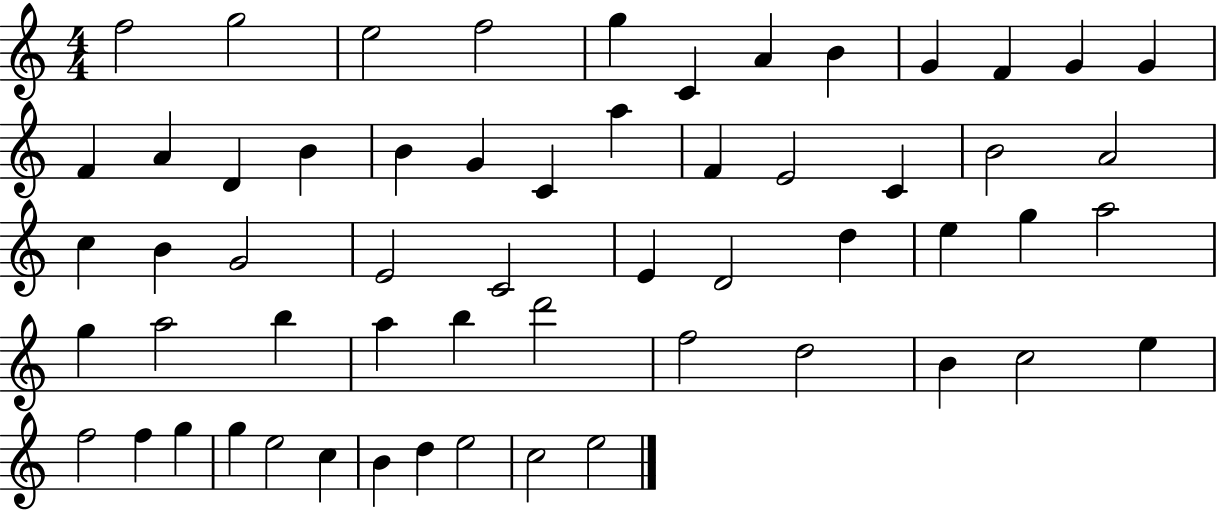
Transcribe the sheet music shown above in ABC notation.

X:1
T:
M:4/4
L:1/8
K:C
f4 g4 | e4 f4 | g2 C2 A2 B2 | G2 F2 G2 G2 |
F2 A2 D2 B2 | B2 G2 C2 a2 | F2 E4 C2 | B4 A4 |
c2 B2 G4 | E4 C4 | E2 D4 d2 | e2 g2 a4 |
g2 a4 b2 | a2 b2 d'4 | f4 d4 | B2 c4 e2 |
f4 f2 g2 | g2 e4 c2 | B2 d2 e4 | c4 e4 |]